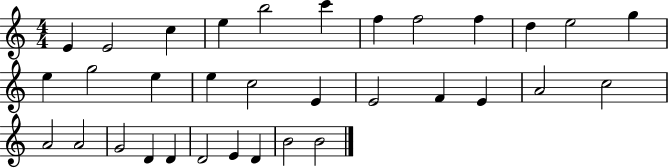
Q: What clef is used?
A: treble